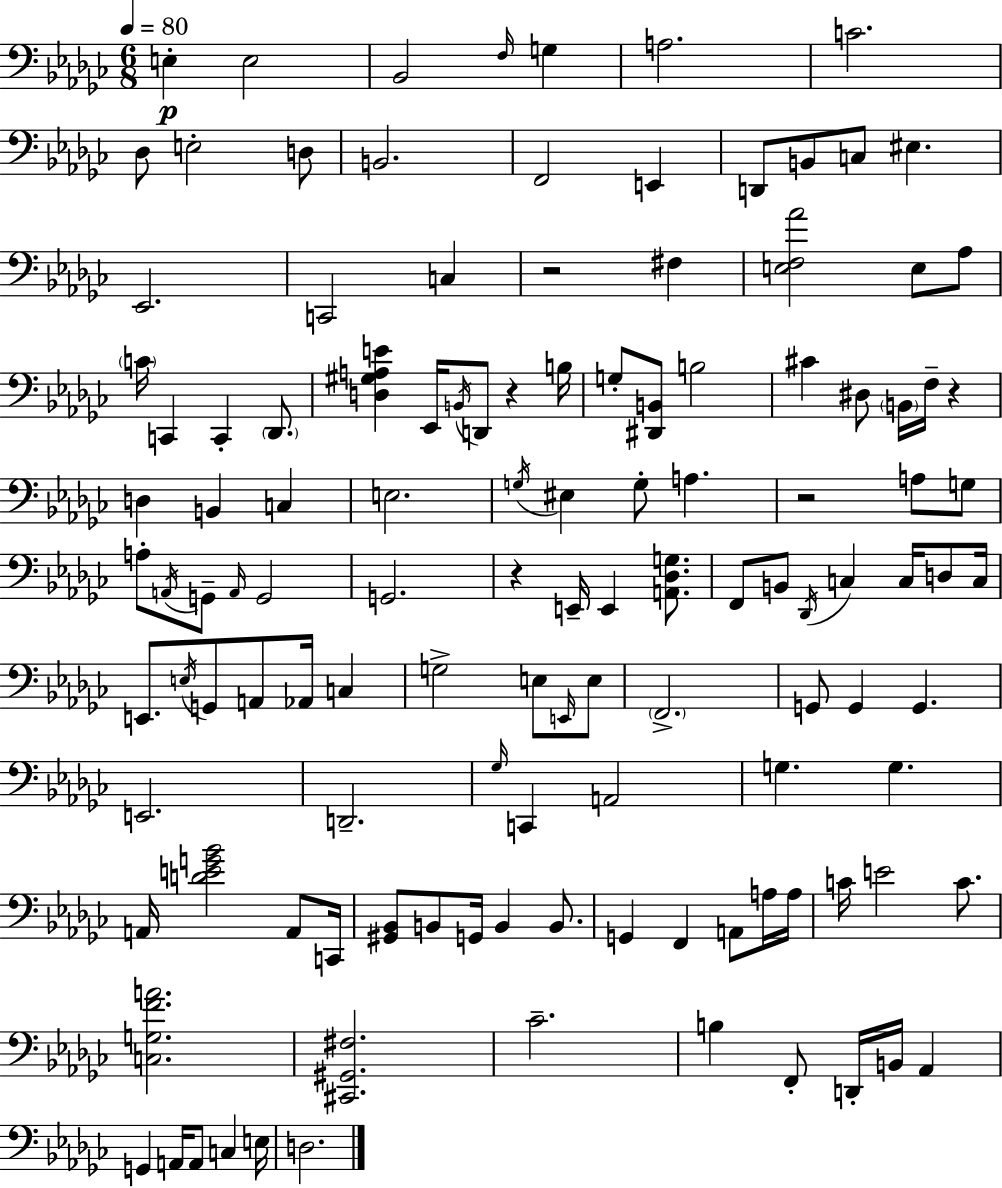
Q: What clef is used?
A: bass